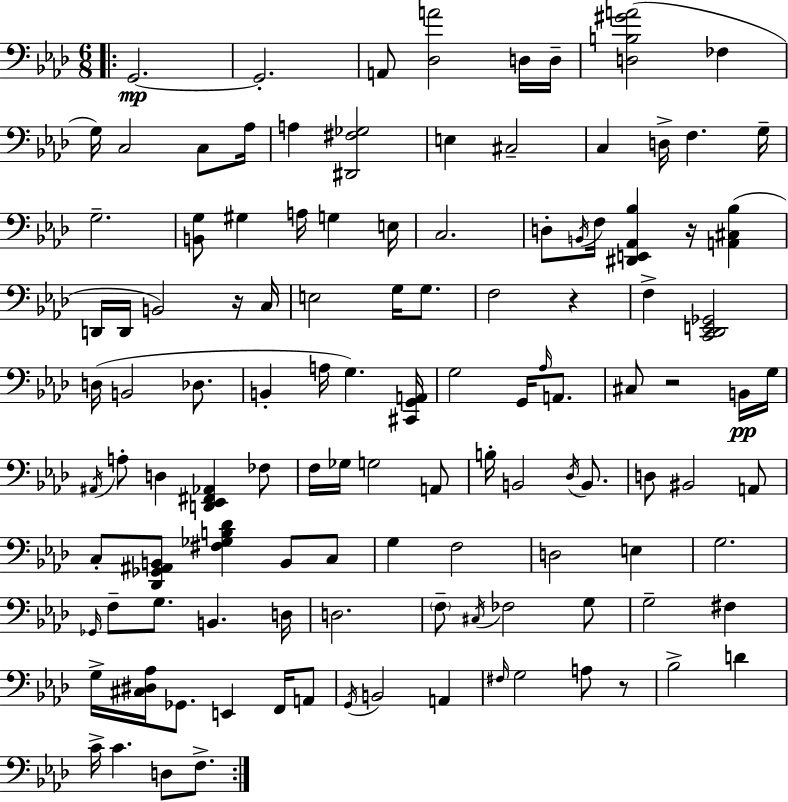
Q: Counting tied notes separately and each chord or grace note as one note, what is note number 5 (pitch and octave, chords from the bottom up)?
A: D3